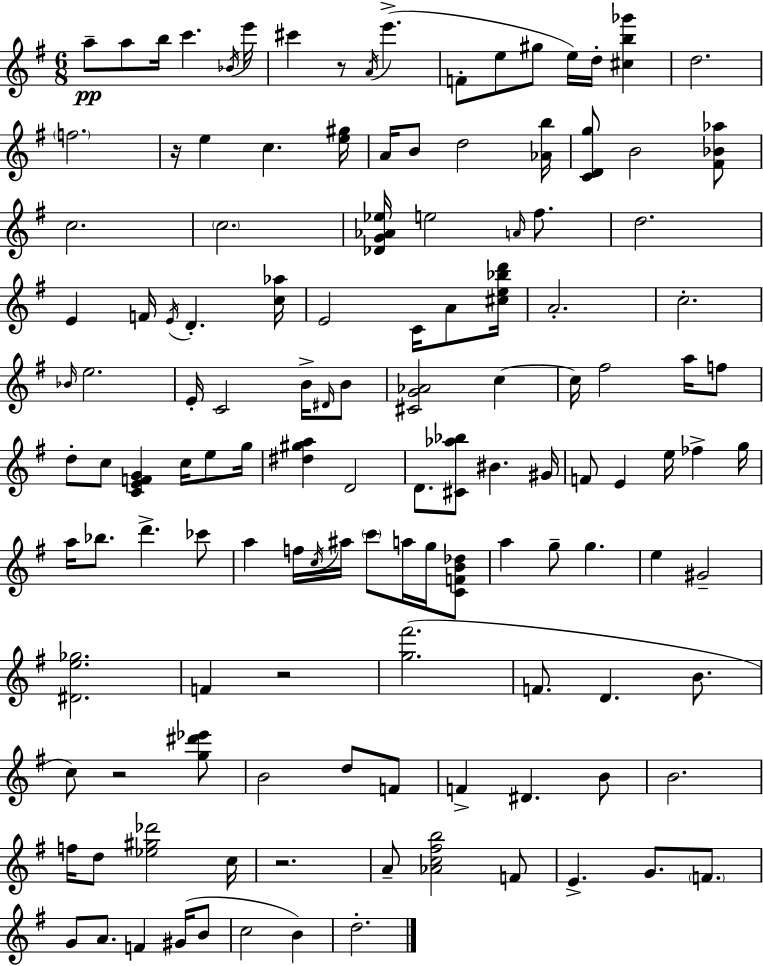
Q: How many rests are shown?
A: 5